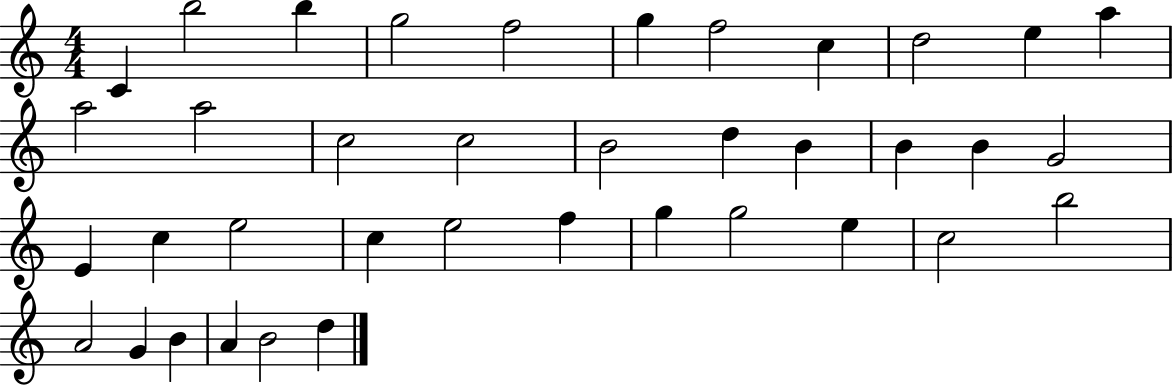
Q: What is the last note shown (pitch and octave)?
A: D5